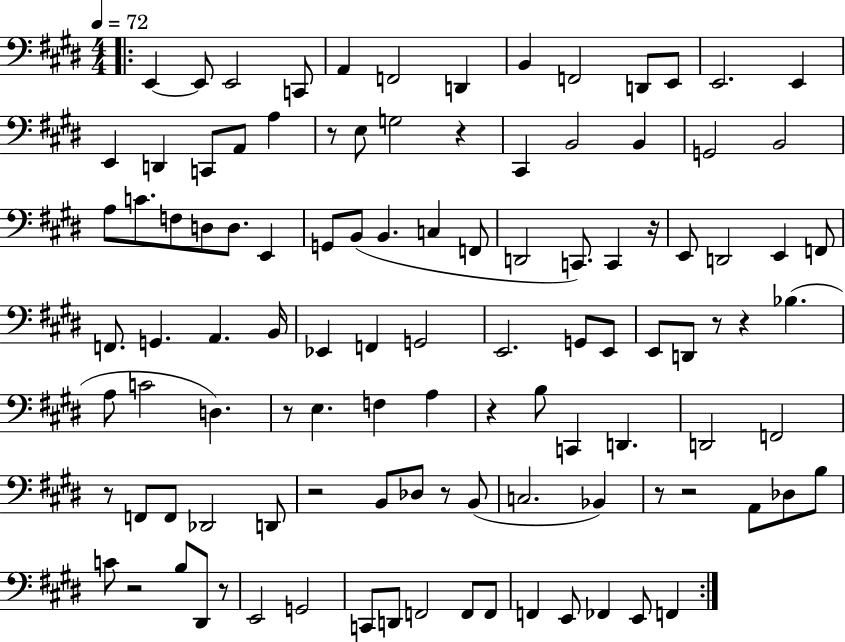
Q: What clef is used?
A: bass